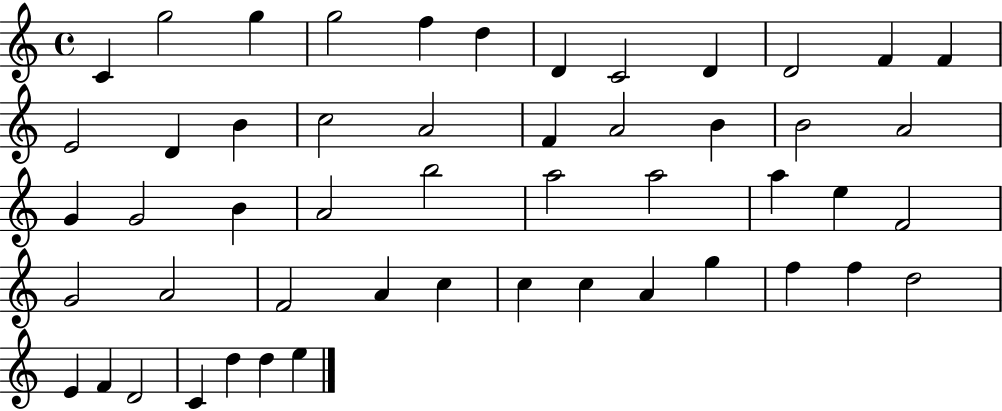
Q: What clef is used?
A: treble